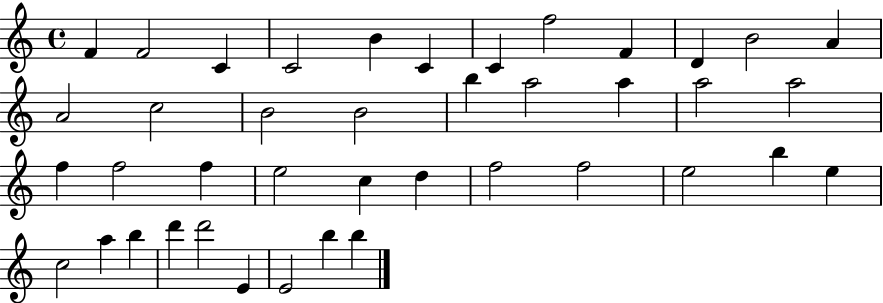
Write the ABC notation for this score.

X:1
T:
M:C
L:1/8
K:C
F2 F4 C2 | C4 B2 C2 | C2 f4 F2 | D2 B4 A2 |
A4 c4 | B4 B4 | b2 a4 a2 | a4 a4 |
f2 f4 f2 | e4 c2 d2 | f4 f4 | e4 b2 e2 |
c4 a2 b2 | d'2 d'4 E2 | E4 b2 b2 |]